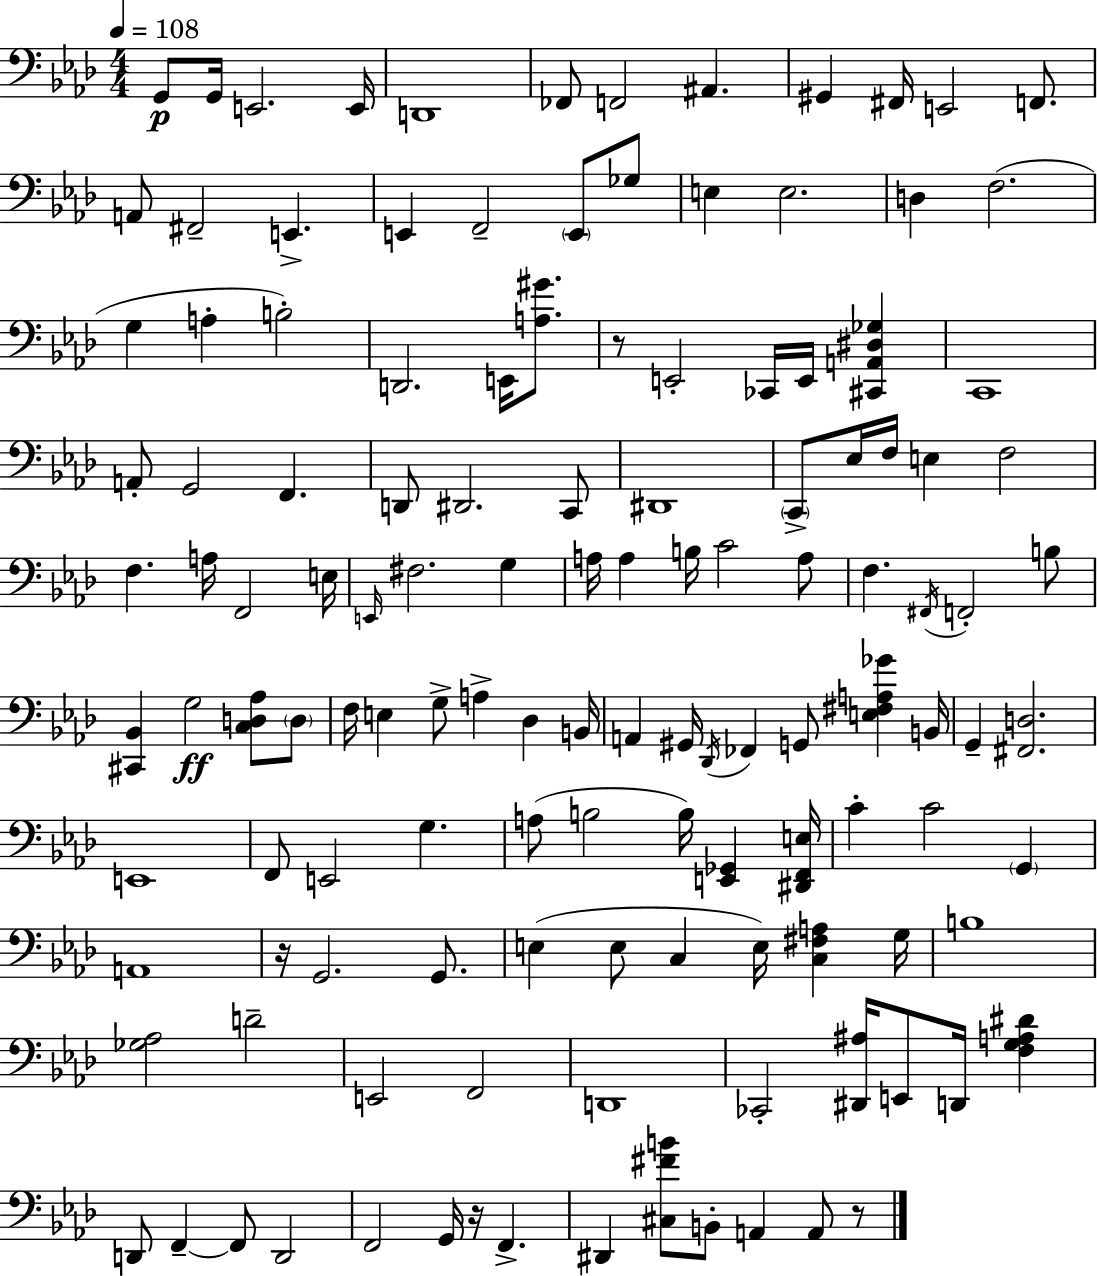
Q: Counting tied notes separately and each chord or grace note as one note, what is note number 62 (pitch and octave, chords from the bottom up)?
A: B3